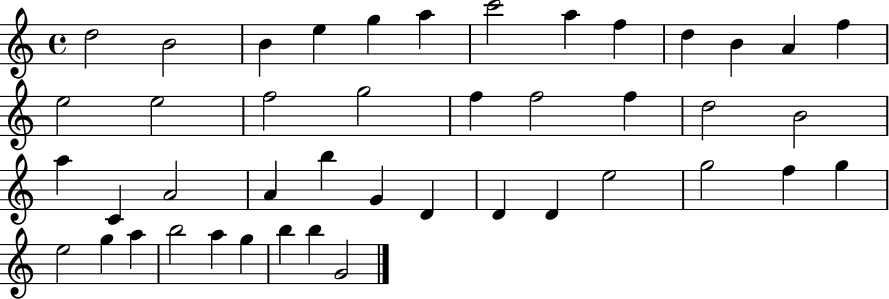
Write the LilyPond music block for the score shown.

{
  \clef treble
  \time 4/4
  \defaultTimeSignature
  \key c \major
  d''2 b'2 | b'4 e''4 g''4 a''4 | c'''2 a''4 f''4 | d''4 b'4 a'4 f''4 | \break e''2 e''2 | f''2 g''2 | f''4 f''2 f''4 | d''2 b'2 | \break a''4 c'4 a'2 | a'4 b''4 g'4 d'4 | d'4 d'4 e''2 | g''2 f''4 g''4 | \break e''2 g''4 a''4 | b''2 a''4 g''4 | b''4 b''4 g'2 | \bar "|."
}